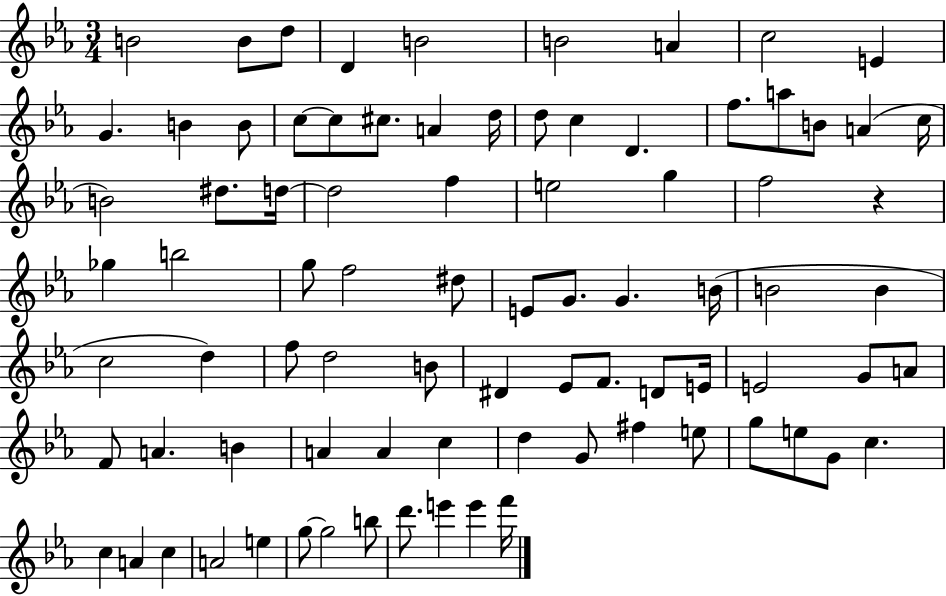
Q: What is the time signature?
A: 3/4